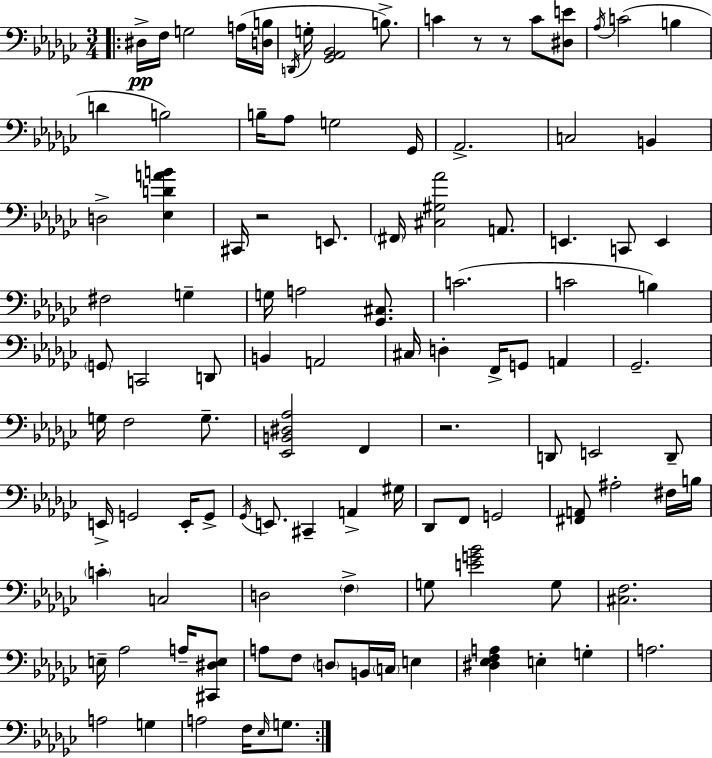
{
  \clef bass
  \numericTimeSignature
  \time 3/4
  \key ees \minor
  \repeat volta 2 { \bar ".|:" dis16->\pp f16 g2 a16( <d b>16 | \acciaccatura { d,16 } g16-. <ges, aes, bes,>2 b8.->) | c'4 r8 r8 c'8 <dis e'>8 | \acciaccatura { aes16 } c'2( b4 | \break d'4 b2) | b16-- aes8 g2 ges,16 | aes,2.-> | c2 b,4 | \break d2-> <ees d' a' b'>4 | cis,16 r2 e,8. | \parenthesize fis,16 <cis gis aes'>2 a,8. | e,4. c,8 e,4 | \break fis2 g4-- | g16 a2 <ges, cis>8. | c'2.( | c'2 b4) | \break \parenthesize g,8 c,2 d,8 | b,4 a,2 | cis16 d4-. f,16-> g,8 a,4 | ges,2.-- | \break g16 f2 g8.-- | <ees, b, dis aes>2 f,4 | r2. | d,8 e,2 d,8-- | \break e,16-> g,2 e,16-. g,8-> | \acciaccatura { ges,16 } e,8. cis,4-- a,4-> gis16 | des,8 f,8 g,2 | <fis, a,>8 ais2-. fis16 b16 | \break \parenthesize c'4-. c2 | d2 \parenthesize f4-> | g8 <e' g' bes'>2 g8 | <cis f>2. | \break e16-- aes2 a16-- <cis, dis e>8 | a8 f8 \parenthesize d8 b,16 \parenthesize c16 e4 | <dis ees f a>4 e4-. g4-. | a2. | \break a2 g4 | a2 f16 \grace { ees16 } g8. | }
}